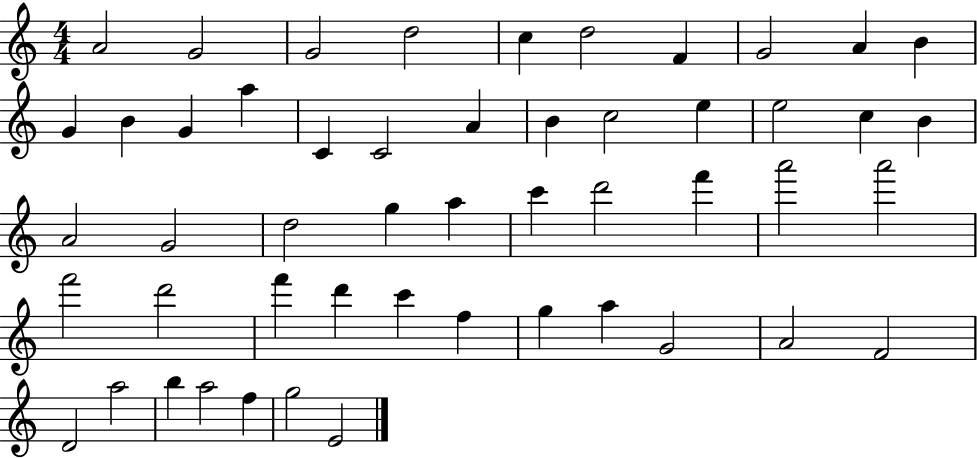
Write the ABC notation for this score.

X:1
T:
M:4/4
L:1/8
K:C
A4 G4 | G4 d4 | c2 d4 F2 | G4 A2 B2 |
G2 B2 G2 a2 | C2 C4 A2 | B2 c4 e2 | e4 c2 B2 |
A4 G4 | d4 g2 a2 | c'2 d'4 f'2 | a'4 a'4 |
f'4 d'4 | f'2 d'2 c'2 f2 | g2 a2 G4 | A4 F4 |
D4 a4 | b2 a4 f2 | g4 E4 |]